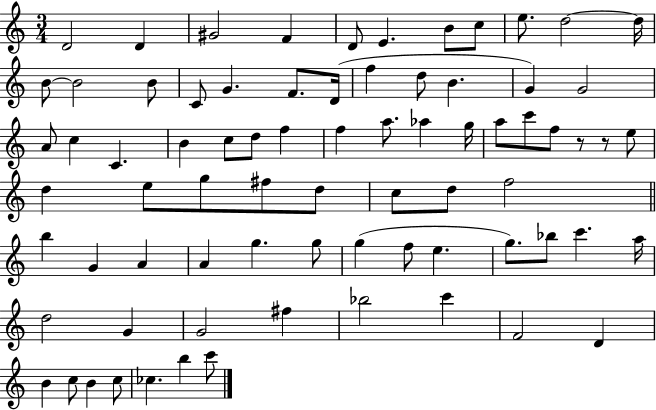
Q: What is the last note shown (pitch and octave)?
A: C6